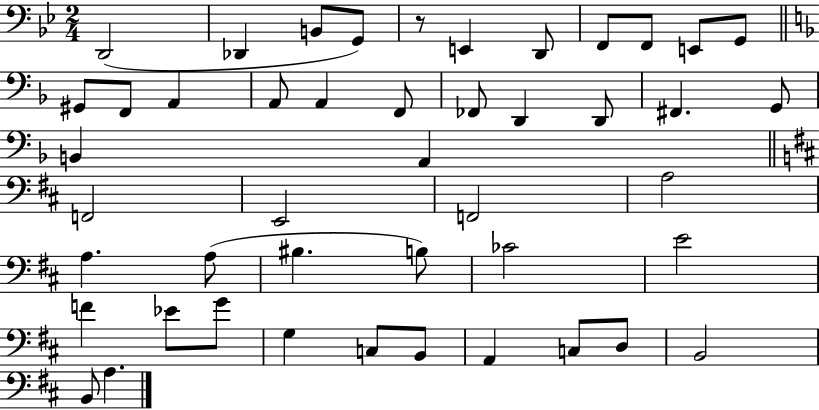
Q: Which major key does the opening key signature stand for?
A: Bb major